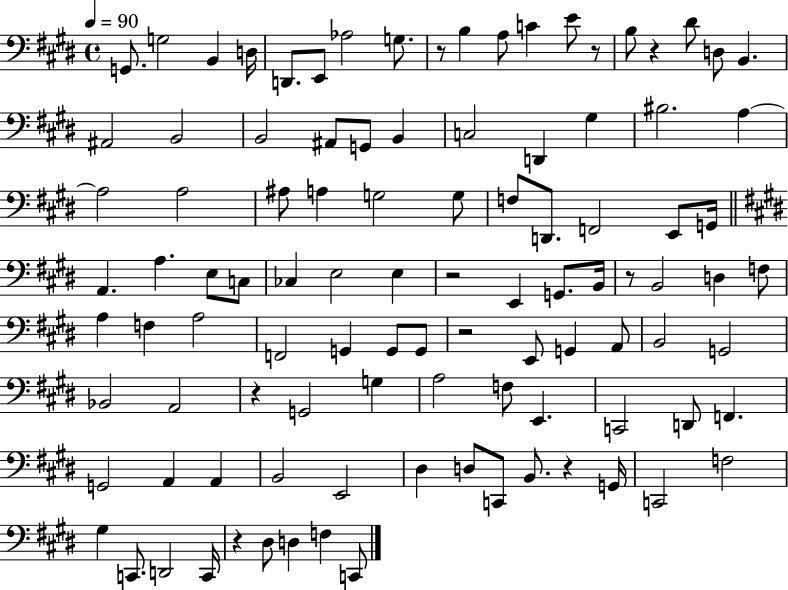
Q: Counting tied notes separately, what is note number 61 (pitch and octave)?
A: A2